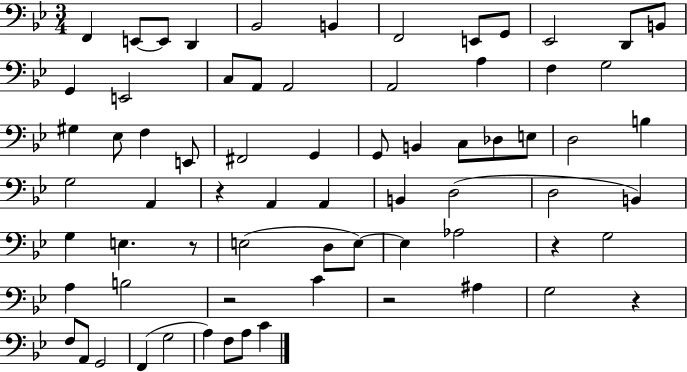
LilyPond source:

{
  \clef bass
  \numericTimeSignature
  \time 3/4
  \key bes \major
  f,4 e,8~ e,8 d,4 | bes,2 b,4 | f,2 e,8 g,8 | ees,2 d,8 b,8 | \break g,4 e,2 | c8 a,8 a,2 | a,2 a4 | f4 g2 | \break gis4 ees8 f4 e,8 | fis,2 g,4 | g,8 b,4 c8 des8 e8 | d2 b4 | \break g2 a,4 | r4 a,4 a,4 | b,4 d2( | d2 b,4) | \break g4 e4. r8 | e2( d8 e8~) | e4 aes2 | r4 g2 | \break a4 b2 | r2 c'4 | r2 ais4 | g2 r4 | \break f8 a,8 g,2 | f,4( g2 | a4) f8 a8 c'4 | \bar "|."
}